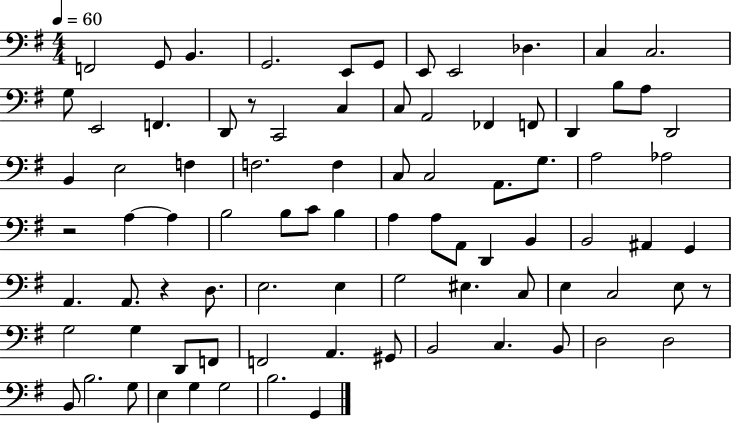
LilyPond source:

{
  \clef bass
  \numericTimeSignature
  \time 4/4
  \key g \major
  \tempo 4 = 60
  f,2 g,8 b,4. | g,2. e,8 g,8 | e,8 e,2 des4. | c4 c2. | \break g8 e,2 f,4. | d,8 r8 c,2 c4 | c8 a,2 fes,4 f,8 | d,4 b8 a8 d,2 | \break b,4 e2 f4 | f2. f4 | c8 c2 a,8. g8. | a2 aes2 | \break r2 a4~ a4 | b2 b8 c'8 b4 | a4 a8 a,8 d,4 b,4 | b,2 ais,4 g,4 | \break a,4. a,8. r4 d8. | e2. e4 | g2 eis4. c8 | e4 c2 e8 r8 | \break g2 g4 d,8 f,8 | f,2 a,4. gis,8 | b,2 c4. b,8 | d2 d2 | \break b,8 b2. g8 | e4 g4 g2 | b2. g,4 | \bar "|."
}